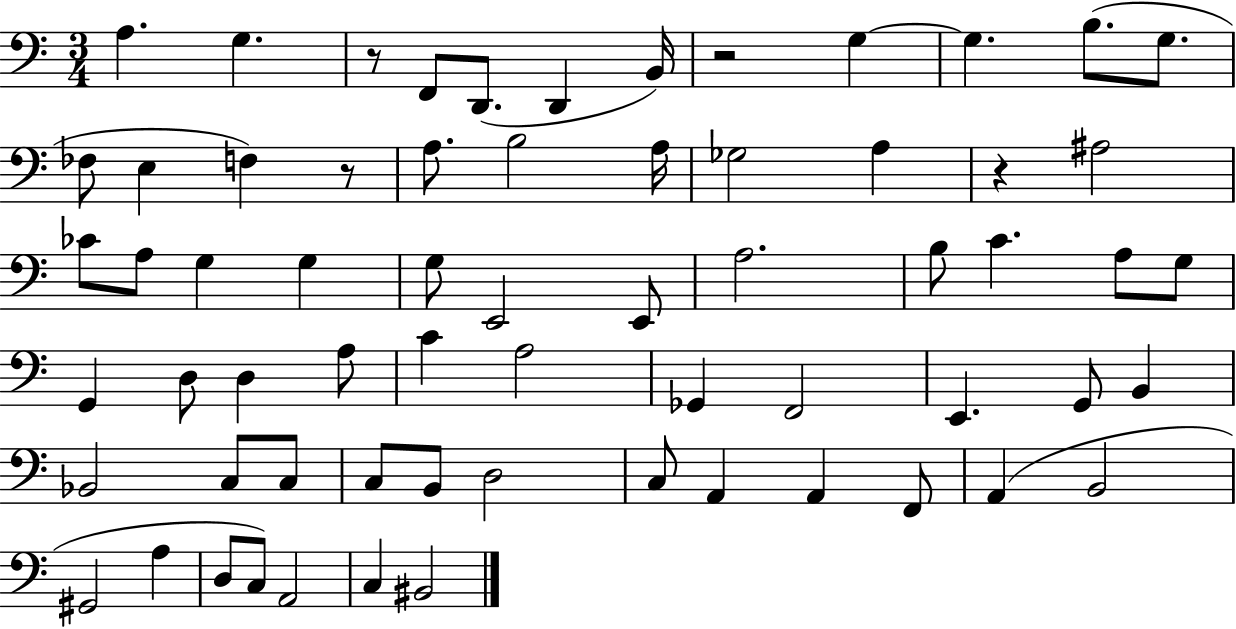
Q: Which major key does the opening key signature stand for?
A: C major